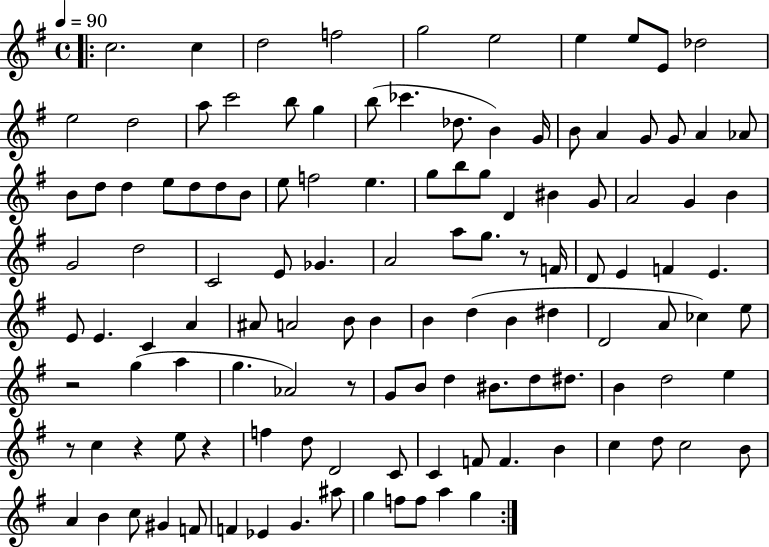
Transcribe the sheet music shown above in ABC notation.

X:1
T:
M:C
L:1/8
Q:1/4=90
K:G
|: c6 c2 | d4 =f4 | g4 e4 | e2 e E _d4 |
e4 d4 | a c'4 b g2 | (b _c'3 _d3/2 B2) G/2 | B A2 G G A2 _A |
B d d2 e d d B | e =f4 e3 | g b g D2 ^B2 G | A4 G2 B2 |
G4 d4 | C4 E _G3 | A4 a g3/2 z =F/2 | D E2 =F2 E3 |
E E3 C2 A2 | ^A =A4 B B2 | B2 (d2 B2 ^d2 | D4 A _c2) e |
z4 (g2 a2 | g3 _A4) z | G B d2 ^B3/2 d ^d3/2 | B2 d4 e2 |
z c2 z2 e z2 | =f2 d D4 C | C2 =F =F3 B2 | c2 d c4 B |
A2 B2 c ^G2 =F | =F2 _E2 G3 ^a | g2 =f =f a2 g2 :|